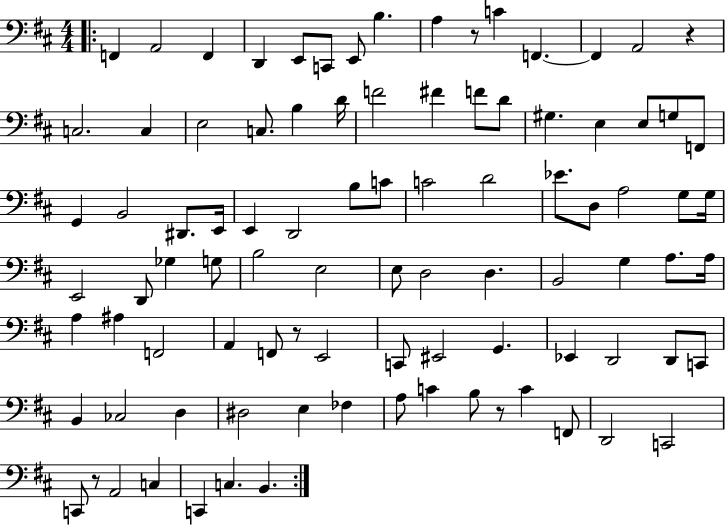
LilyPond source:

{
  \clef bass
  \numericTimeSignature
  \time 4/4
  \key d \major
  \repeat volta 2 { \bar ".|:" f,4 a,2 f,4 | d,4 e,8 c,8 e,8 b4. | a4 r8 c'4 f,4.~ | f,4 a,2 r4 | \break c2. c4 | e2 c8. b4 d'16 | f'2 fis'4 f'8 d'8 | gis4. e4 e8 g8 f,8 | \break g,4 b,2 dis,8. e,16 | e,4 d,2 b8 c'8 | c'2 d'2 | ees'8. d8 a2 g8 g16 | \break e,2 d,8 ges4 g8 | b2 e2 | e8 d2 d4. | b,2 g4 a8. a16 | \break a4 ais4 f,2 | a,4 f,8 r8 e,2 | c,8 eis,2 g,4. | ees,4 d,2 d,8 c,8 | \break b,4 ces2 d4 | dis2 e4 fes4 | a8 c'4 b8 r8 c'4 f,8 | d,2 c,2 | \break c,8 r8 a,2 c4 | c,4 c4. b,4. | }
}